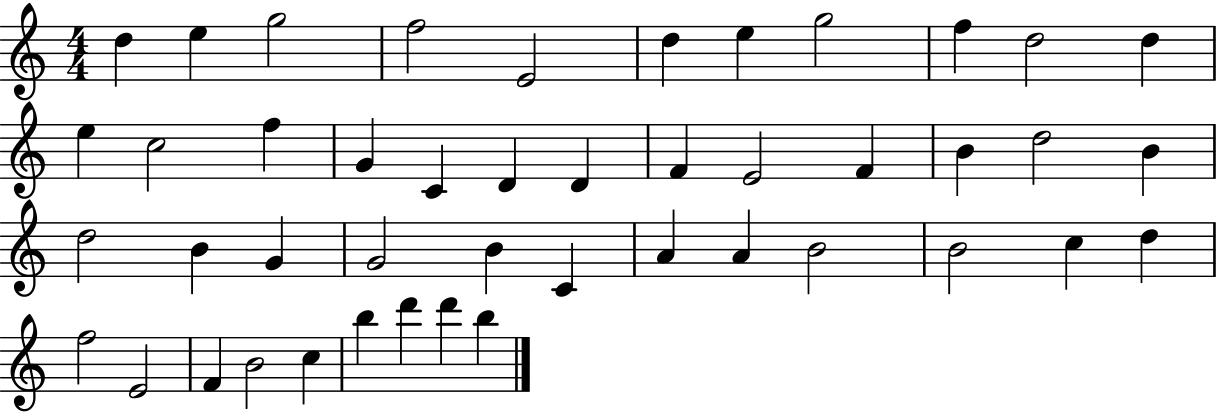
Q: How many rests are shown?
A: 0